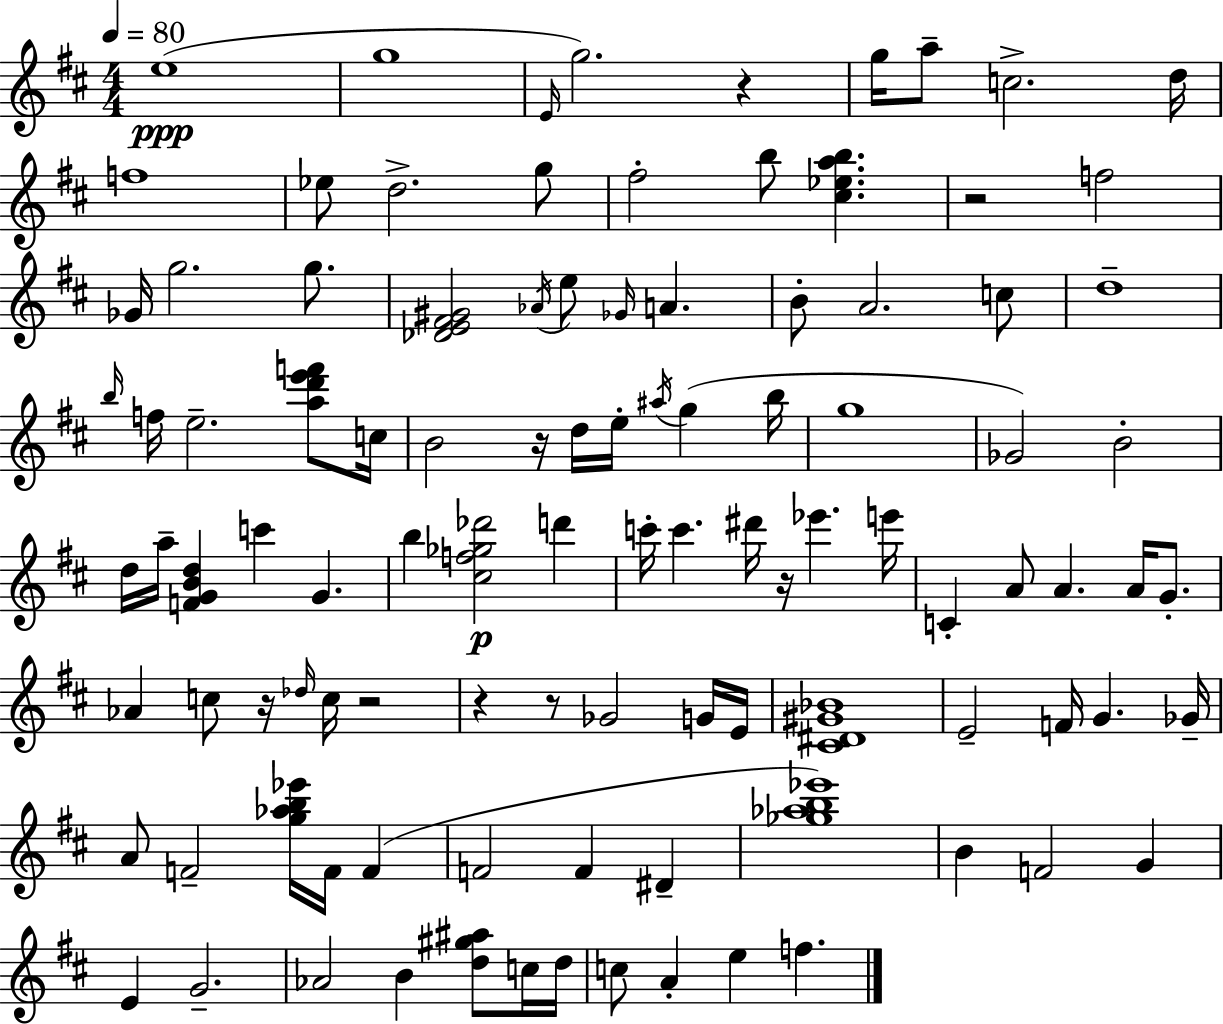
{
  \clef treble
  \numericTimeSignature
  \time 4/4
  \key d \major
  \tempo 4 = 80
  e''1(\ppp | g''1 | \grace { e'16 } g''2.) r4 | g''16 a''8-- c''2.-> d''16 | \break f''1 | ees''8 d''2.-> g''8 | fis''2-. b''8 <cis'' ees'' a'' b''>4. | r2 f''2 | \break ges'16 g''2. g''8. | <des' e' fis' gis'>2 \acciaccatura { aes'16 } e''8 \grace { ges'16 } a'4. | b'8-. a'2. c''8 | d''1-- | \break \grace { b''16 } f''16 e''2.-- <a'' d''' e''' f'''>8 c''16 | b'2 r16 d''16 e''16-. \acciaccatura { ais''16 } g''4( b''16 | g''1 | ges'2) b'2-. | \break d''16 a''16-- <f' g' b' d''>4 c'''4 g'4. | b''4 <cis'' f'' ges'' des'''>2\p d'''4 | c'''16-. c'''4. dis'''16 r16 ees'''4. e'''16 | c'4-. a'8 a'4. a'16 g'8.-. | \break aes'4 c''8 r16 \grace { des''16 } c''16 r2 | r4 r8 ges'2 g'16 e'16 | <cis' dis' gis' bes'>1 | e'2-- f'16 g'4. ges'16-- | \break a'8 f'2-- <g'' aes'' b'' ees'''>16 f'16 f'4( | f'2 f'4 dis'4-- | <ges'' aes'' b'' ees'''>1) | b'4 f'2 g'4 | \break e'4 g'2.-- | aes'2 b'4 <d'' gis'' ais''>8 c''16 d''16 | c''8 a'4-. e''4 f''4. | \bar "|."
}